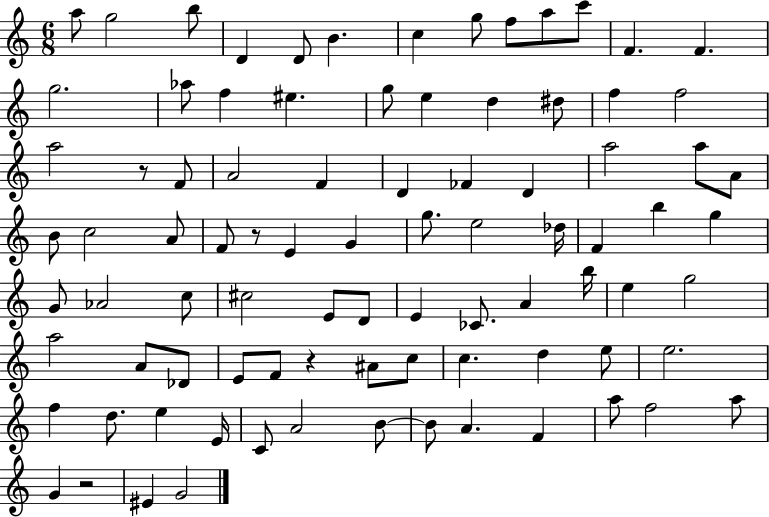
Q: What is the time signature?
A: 6/8